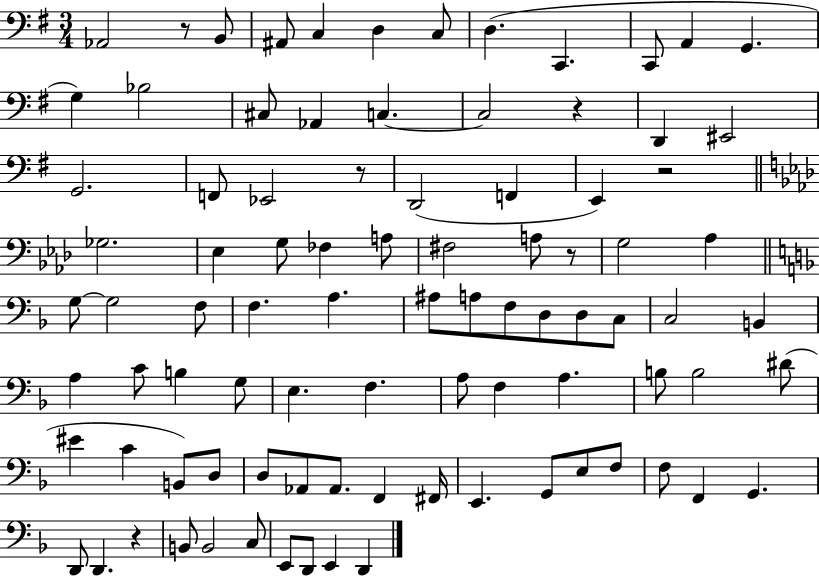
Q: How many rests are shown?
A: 6